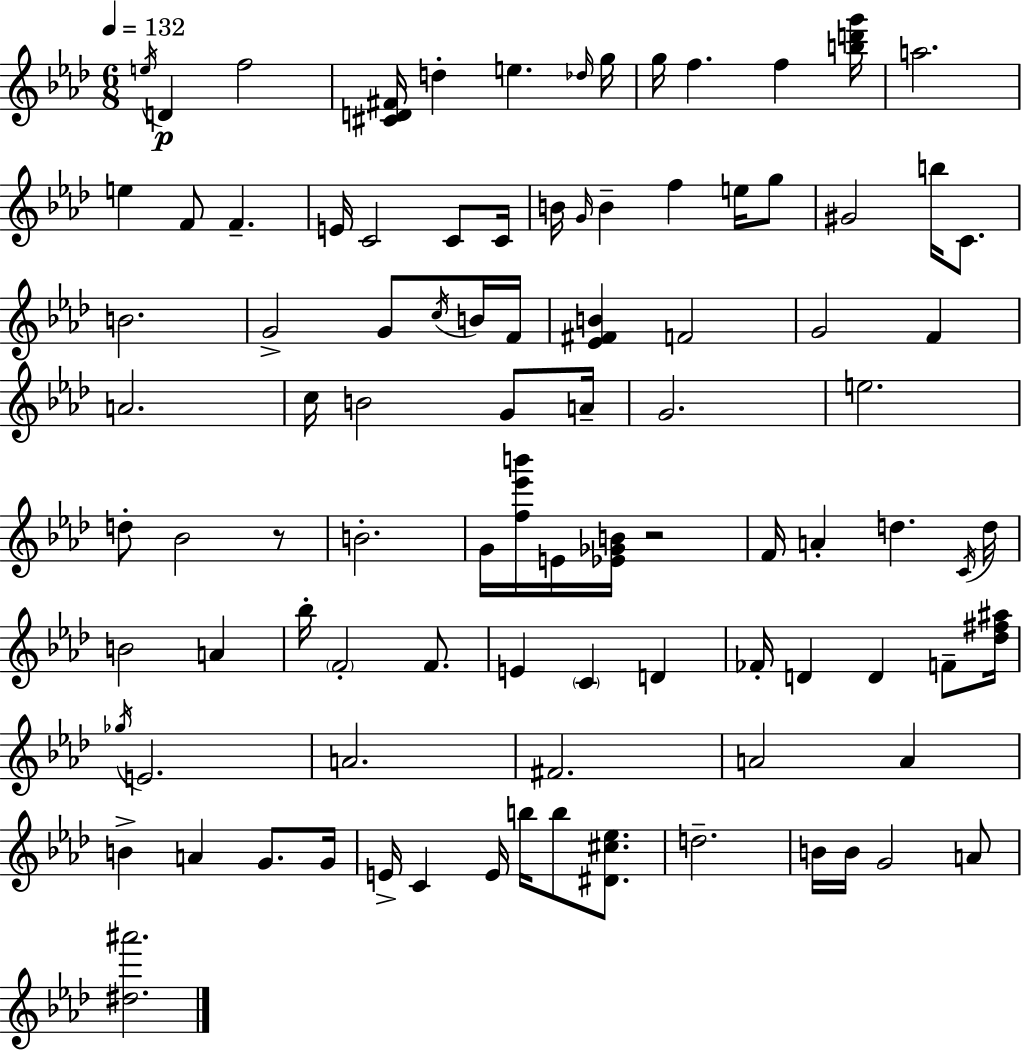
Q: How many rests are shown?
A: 2